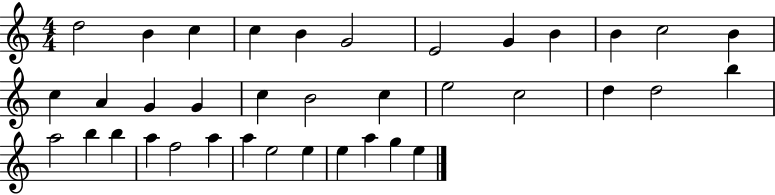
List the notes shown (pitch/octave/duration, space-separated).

D5/h B4/q C5/q C5/q B4/q G4/h E4/h G4/q B4/q B4/q C5/h B4/q C5/q A4/q G4/q G4/q C5/q B4/h C5/q E5/h C5/h D5/q D5/h B5/q A5/h B5/q B5/q A5/q F5/h A5/q A5/q E5/h E5/q E5/q A5/q G5/q E5/q